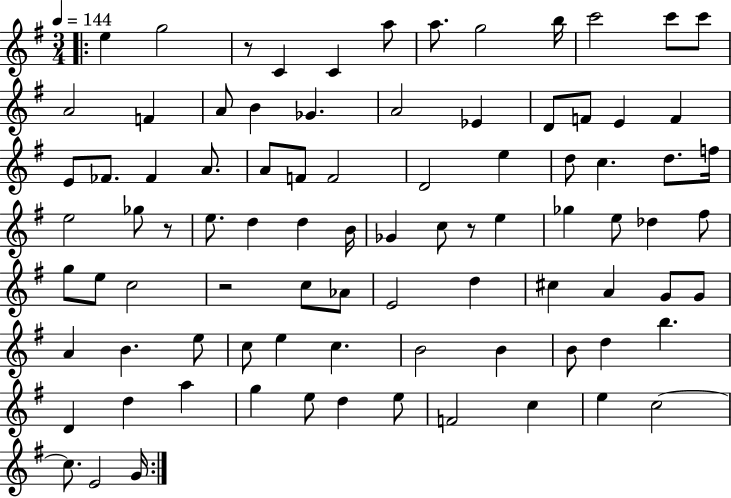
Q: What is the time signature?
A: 3/4